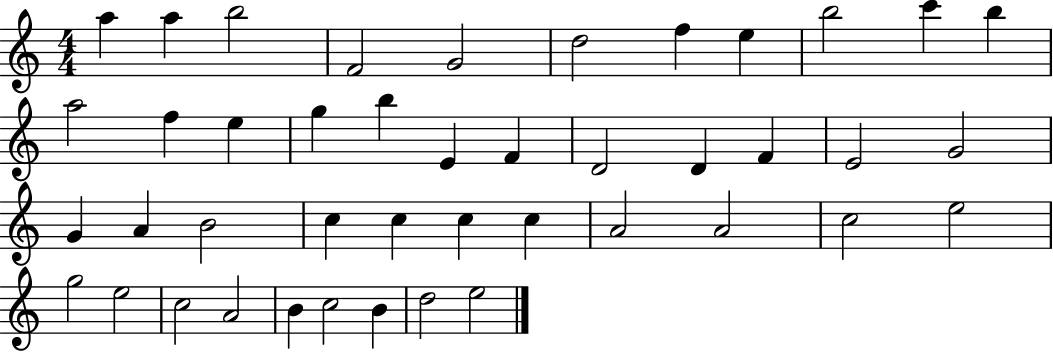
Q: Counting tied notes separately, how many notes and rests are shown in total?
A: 43